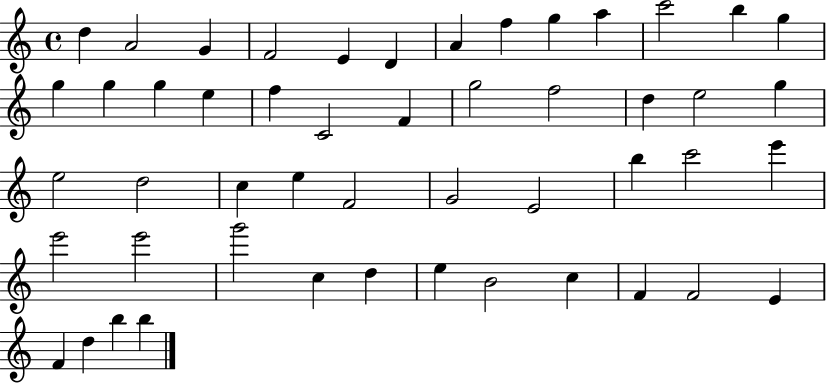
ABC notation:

X:1
T:
M:C
L:1/8
K:C
d2 A4 G2 | F4 E2 D2 | A2 f2 g2 a2 | c'4 b2 g2 |
g2 g2 g2 e2 | f2 C4 F2 | g4 f4 | d2 e4 g2 |
e4 d4 | c2 e2 F4 | G4 E4 | b2 c'4 e'2 |
e'4 e'4 | g'4 c2 d2 | e2 B4 c2 | F2 F4 E2 |
F2 d2 b2 b2 |]